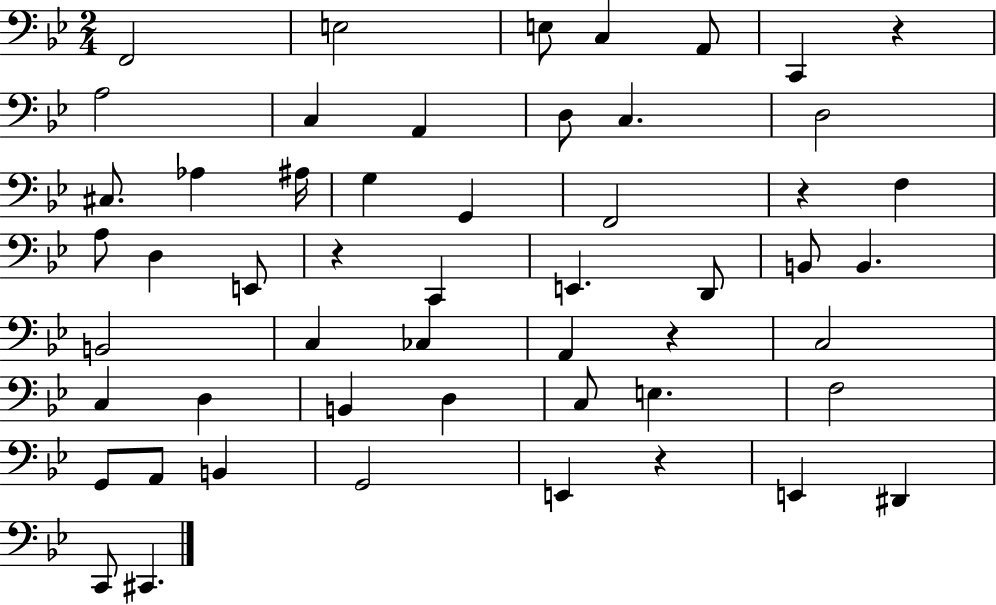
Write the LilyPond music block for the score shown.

{
  \clef bass
  \numericTimeSignature
  \time 2/4
  \key bes \major
  f,2 | e2 | e8 c4 a,8 | c,4 r4 | \break a2 | c4 a,4 | d8 c4. | d2 | \break cis8. aes4 ais16 | g4 g,4 | f,2 | r4 f4 | \break a8 d4 e,8 | r4 c,4 | e,4. d,8 | b,8 b,4. | \break b,2 | c4 ces4 | a,4 r4 | c2 | \break c4 d4 | b,4 d4 | c8 e4. | f2 | \break g,8 a,8 b,4 | g,2 | e,4 r4 | e,4 dis,4 | \break c,8 cis,4. | \bar "|."
}